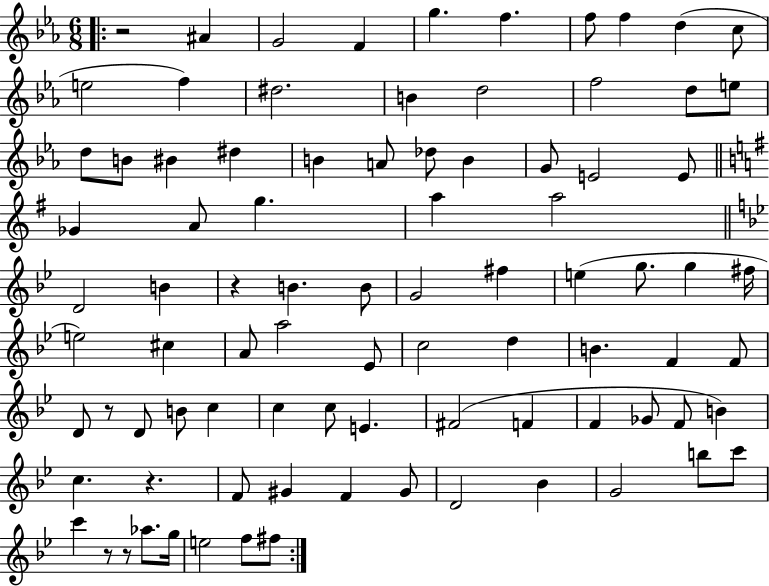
{
  \clef treble
  \numericTimeSignature
  \time 6/8
  \key ees \major
  \repeat volta 2 { \bar ".|:" r2 ais'4 | g'2 f'4 | g''4. f''4. | f''8 f''4 d''4( c''8 | \break e''2 f''4) | dis''2. | b'4 d''2 | f''2 d''8 e''8 | \break d''8 b'8 bis'4 dis''4 | b'4 a'8 des''8 b'4 | g'8 e'2 e'8 | \bar "||" \break \key g \major ges'4 a'8 g''4. | a''4 a''2 | \bar "||" \break \key bes \major d'2 b'4 | r4 b'4. b'8 | g'2 fis''4 | e''4( g''8. g''4 fis''16 | \break e''2) cis''4 | a'8 a''2 ees'8 | c''2 d''4 | b'4. f'4 f'8 | \break d'8 r8 d'8 b'8 c''4 | c''4 c''8 e'4. | fis'2( f'4 | f'4 ges'8 f'8 b'4) | \break c''4. r4. | f'8 gis'4 f'4 gis'8 | d'2 bes'4 | g'2 b''8 c'''8 | \break c'''4 r8 r8 aes''8. g''16 | e''2 f''8 fis''8 | }
}